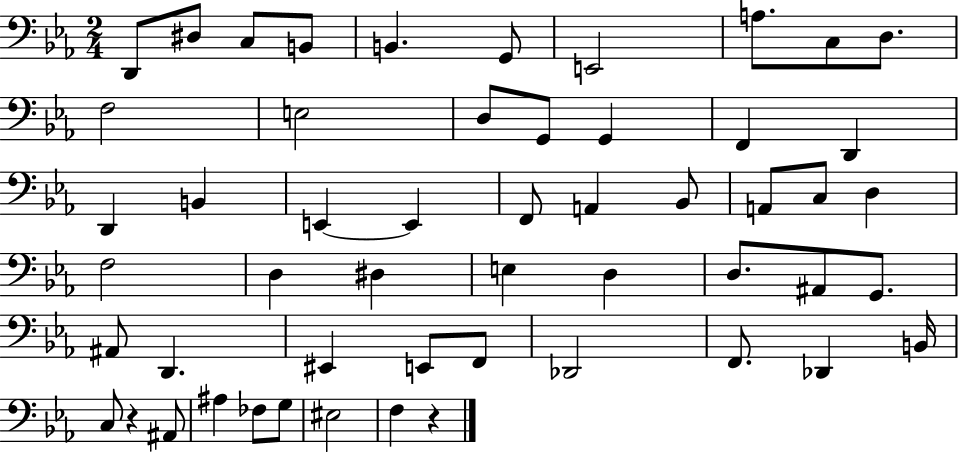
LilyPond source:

{
  \clef bass
  \numericTimeSignature
  \time 2/4
  \key ees \major
  d,8 dis8 c8 b,8 | b,4. g,8 | e,2 | a8. c8 d8. | \break f2 | e2 | d8 g,8 g,4 | f,4 d,4 | \break d,4 b,4 | e,4~ e,4 | f,8 a,4 bes,8 | a,8 c8 d4 | \break f2 | d4 dis4 | e4 d4 | d8. ais,8 g,8. | \break ais,8 d,4. | eis,4 e,8 f,8 | des,2 | f,8. des,4 b,16 | \break c8 r4 ais,8 | ais4 fes8 g8 | eis2 | f4 r4 | \break \bar "|."
}